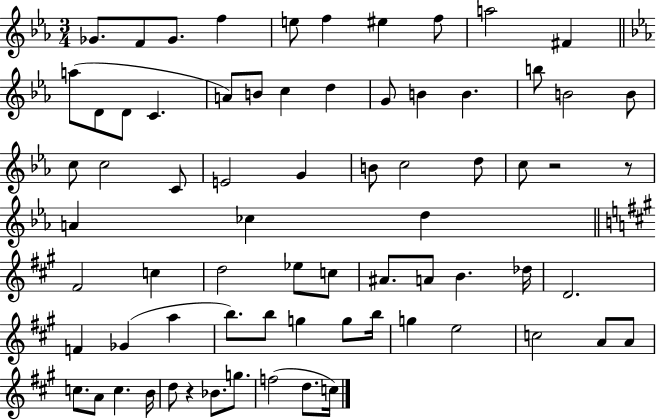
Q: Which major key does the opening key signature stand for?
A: Eb major